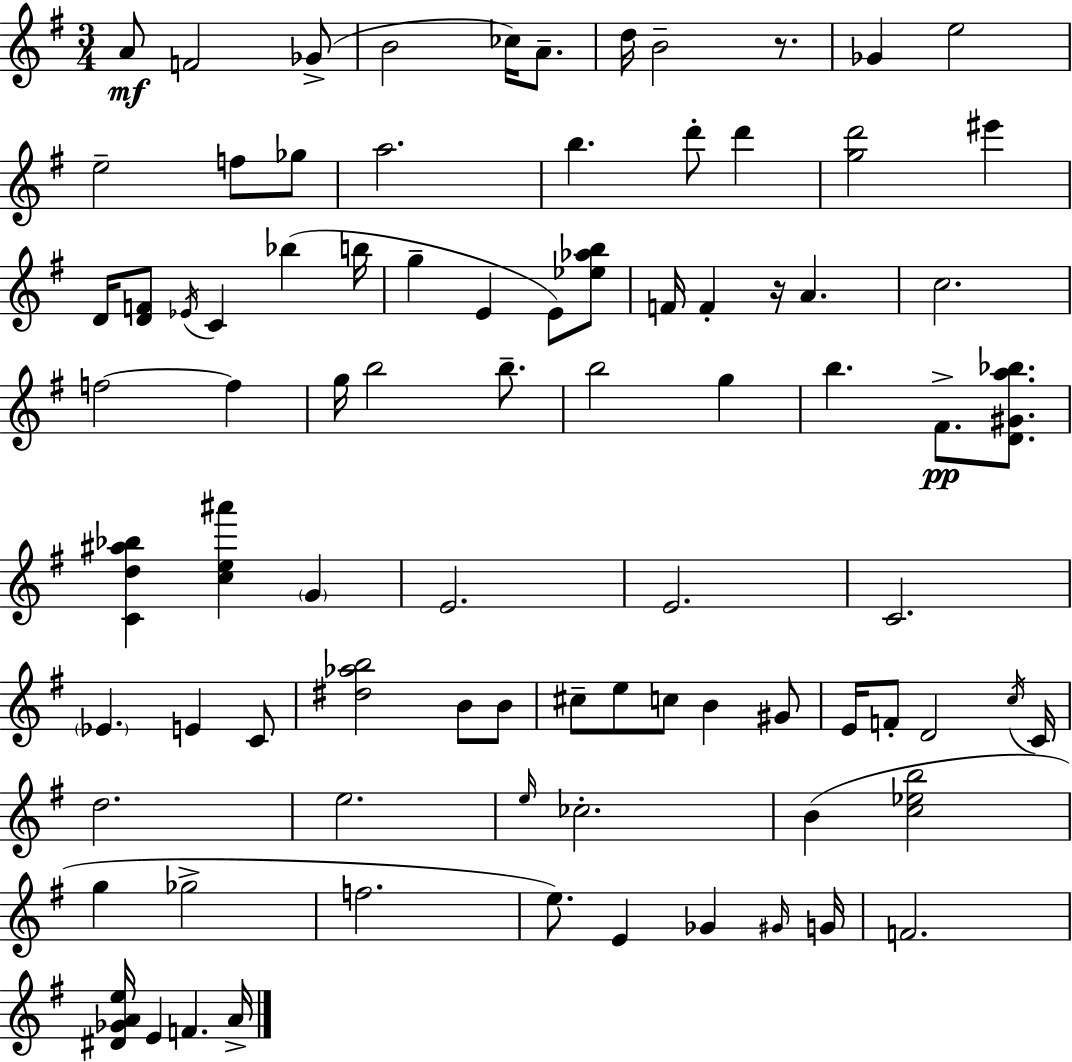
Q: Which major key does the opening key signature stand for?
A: G major